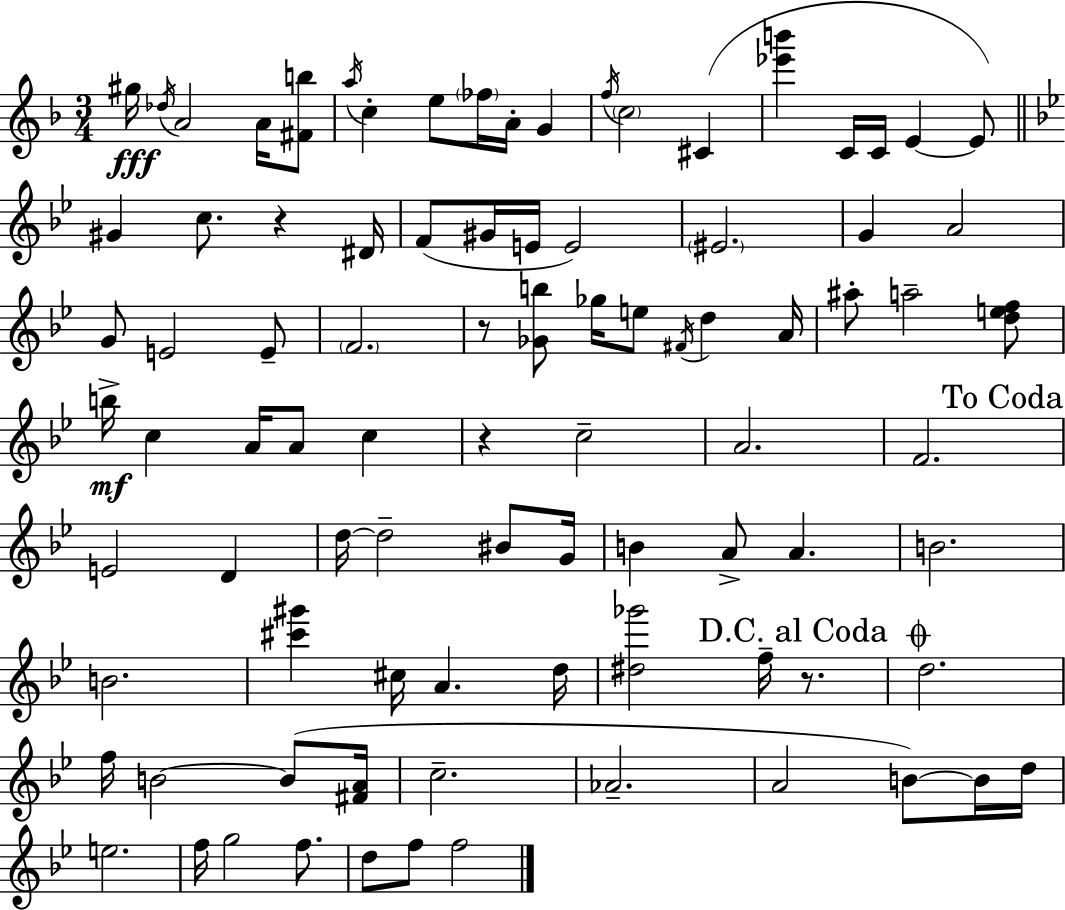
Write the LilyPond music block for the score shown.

{
  \clef treble
  \numericTimeSignature
  \time 3/4
  \key d \minor
  gis''16\fff \acciaccatura { des''16 } a'2 a'16 <fis' b''>8 | \acciaccatura { a''16 } c''4-. e''8 \parenthesize fes''16 a'16-. g'4 | \acciaccatura { f''16 } \parenthesize c''2 cis'4( | <ees''' b'''>4 c'16 c'16 e'4~ e'8) | \break \bar "||" \break \key bes \major gis'4 c''8. r4 dis'16 | f'8( gis'16 e'16 e'2) | \parenthesize eis'2. | g'4 a'2 | \break g'8 e'2 e'8-- | \parenthesize f'2. | r8 <ges' b''>8 ges''16 e''8 \acciaccatura { fis'16 } d''4 a'16 | ais''8-. a''2-- <d'' e'' f''>8 | \break b''16->\mf c''4 a'16 a'8 c''4 | r4 c''2-- | a'2. | f'2. | \break \once \override Score.RehearsalMark.break-visibility = #begin-of-line-invisible \once \override Score.RehearsalMark.self-alignment-X = #RIGHT \mark "To Coda" e'2 d'4 | d''16~ d''2-- bis'8 g'16 | b'4 a'8-> a'4. | b'2. | \break b'2. | <cis''' gis'''>4 cis''16 a'4. d''16 | <dis'' ges'''>2 f''16-- r8. | \once \override Score.RehearsalMark.break-visibility = #begin-of-line-invisible \once \override Score.RehearsalMark.self-alignment-X = #RIGHT \mark "D.C. al Coda" <>^\markup { \musicglyph "scripts.coda" } d''2. | \break f''16 b'2~ b'8( <fis' a'>16 | c''2.-- | aes'2.-- | a'2 b'8~) b'16 d''16 | \break e''2. | f''16 g''2 f''8. | d''8 f''8 f''2 | \bar "|."
}